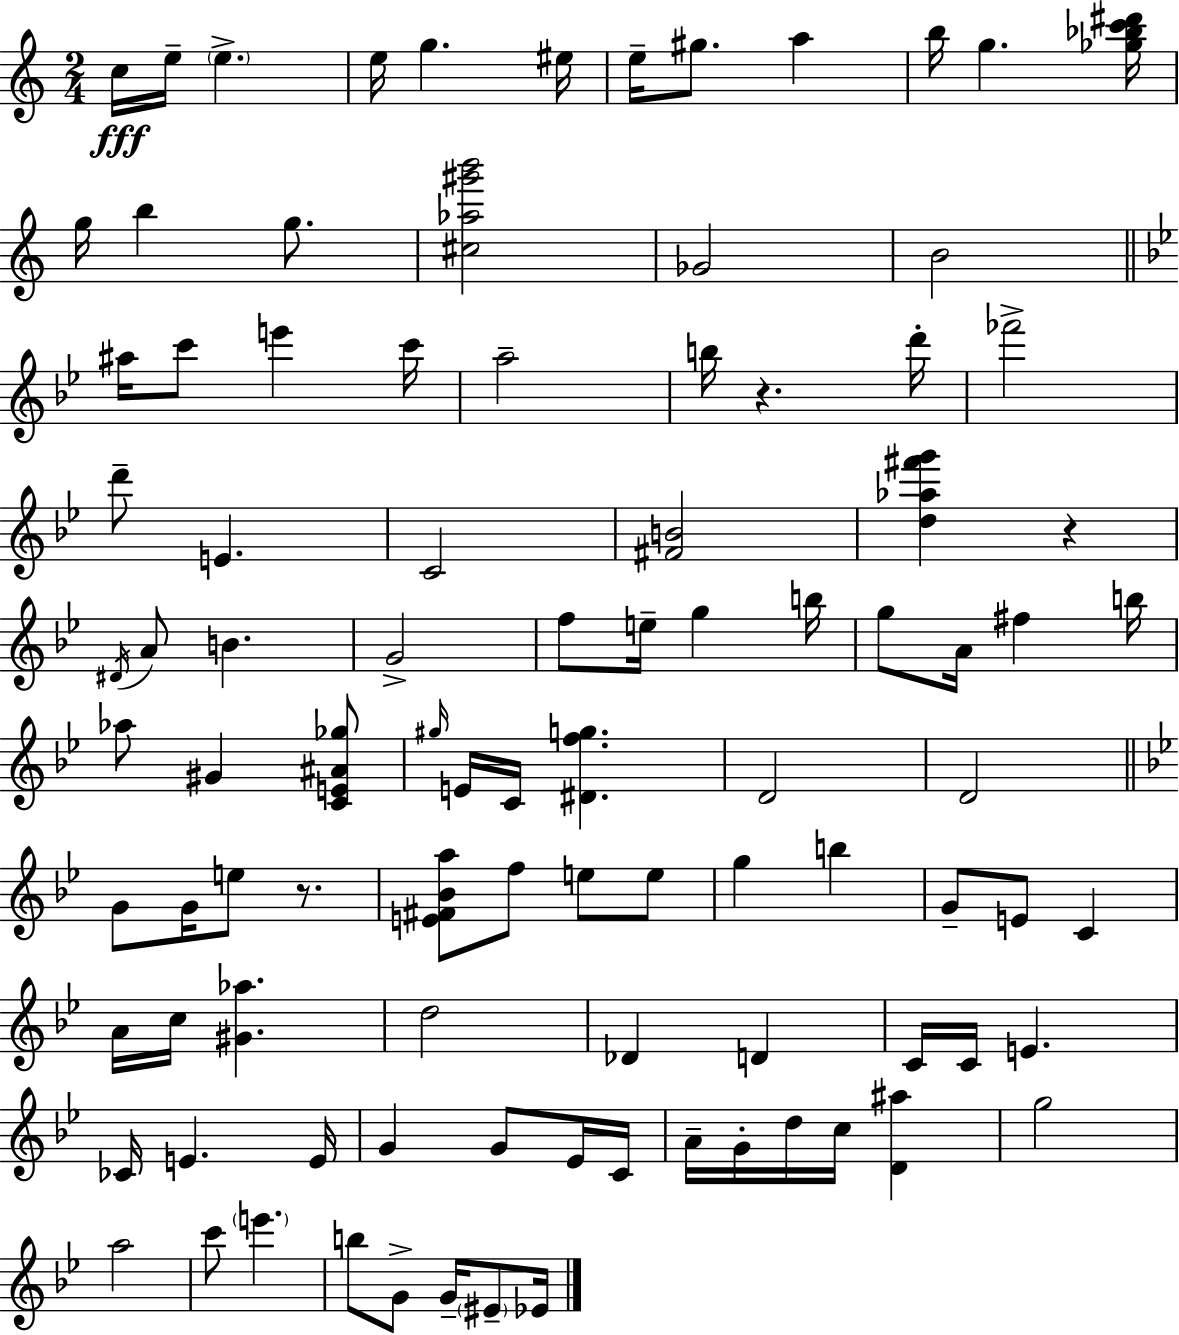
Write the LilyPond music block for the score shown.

{
  \clef treble
  \numericTimeSignature
  \time 2/4
  \key c \major
  c''16\fff e''16-- \parenthesize e''4.-> | e''16 g''4. eis''16 | e''16-- gis''8. a''4 | b''16 g''4. <ges'' bes'' c''' dis'''>16 | \break g''16 b''4 g''8. | <cis'' aes'' gis''' b'''>2 | ges'2 | b'2 | \break \bar "||" \break \key g \minor ais''16 c'''8 e'''4 c'''16 | a''2-- | b''16 r4. d'''16-. | fes'''2-> | \break d'''8-- e'4. | c'2 | <fis' b'>2 | <d'' aes'' fis''' g'''>4 r4 | \break \acciaccatura { dis'16 } a'8 b'4. | g'2-> | f''8 e''16-- g''4 b''16 | g''8 a'16 fis''4 b''16 | \break aes''8 gis'4 <c' e' ais' ges''>8 | \grace { gis''16 } e'16 c'16 <dis' f'' g''>4. | d'2 | d'2 | \break \bar "||" \break \key bes \major g'8 g'16 e''8 r8. | <e' fis' bes' a''>8 f''8 e''8 e''8 | g''4 b''4 | g'8-- e'8 c'4 | \break a'16 c''16 <gis' aes''>4. | d''2 | des'4 d'4 | c'16 c'16 e'4. | \break ces'16 e'4. e'16 | g'4 g'8 ees'16 c'16 | a'16-- g'16-. d''16 c''16 <d' ais''>4 | g''2 | \break a''2 | c'''8 \parenthesize e'''4. | b''8 g'8-> g'16-- \parenthesize eis'8-- ees'16 | \bar "|."
}